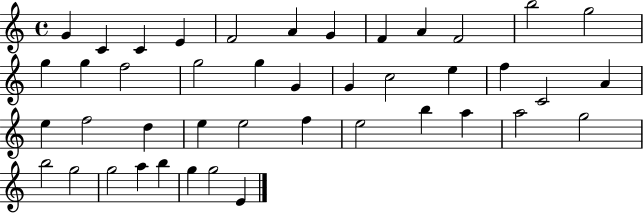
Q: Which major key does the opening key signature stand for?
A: C major